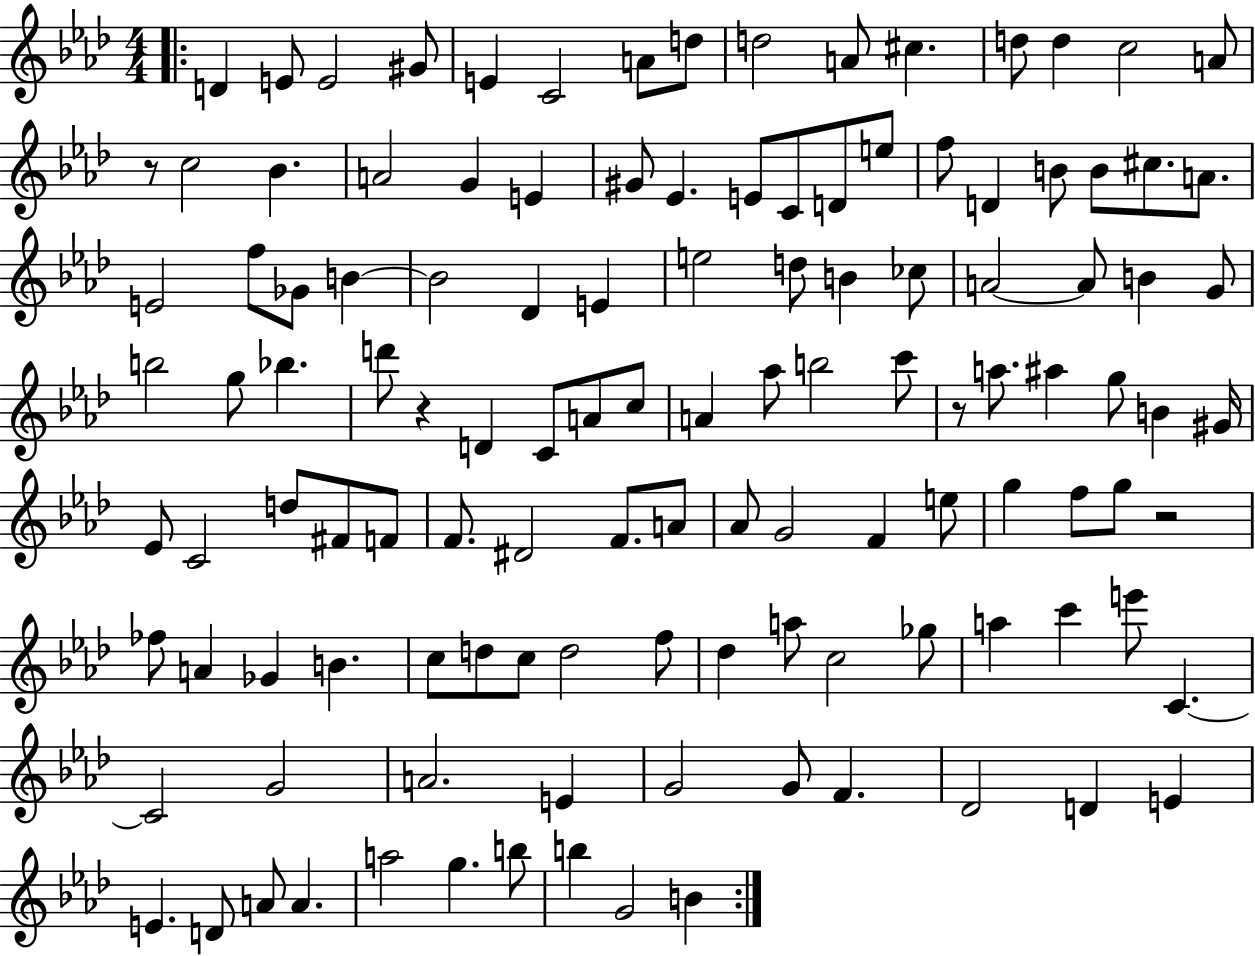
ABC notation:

X:1
T:
M:4/4
L:1/8
K:Ab
|: =D2 =E =E4 ^G | =E2 C4 =A =d | =d4 =A ^c3 | =d =d2 c4 =A |
z c4 B3 | =A4 G2 =E2 | ^G E3 =E C =D =e | f =D2 =B =B ^c3/2 =A3/2 |
=E4 f _G =B2- | =B4 D2 =E2 | =e4 =d =B2 _c | =A4- =A =B2 G |
=b4 g _b3 | =d' z2 =D2 C =A c | =A2 _a =b4 c' | z =a3/2 ^a2 g =B2 ^G/2 |
E C4 =d ^F =F | F3/2 ^D4 F3/2 =A | A G4 F2 =e | g2 f g z4 |
_f =A2 _G2 =B3 | c =d c =d4 f | d2 =a c4 _g | =a2 c'2 =e' C3- |
C4 G4 | =A6 =E2 | G4 G F3 | D4 =D2 =E2 |
=E3 =D =A =A3 | =a4 g3 =b | =b2 G4 =B2 :|